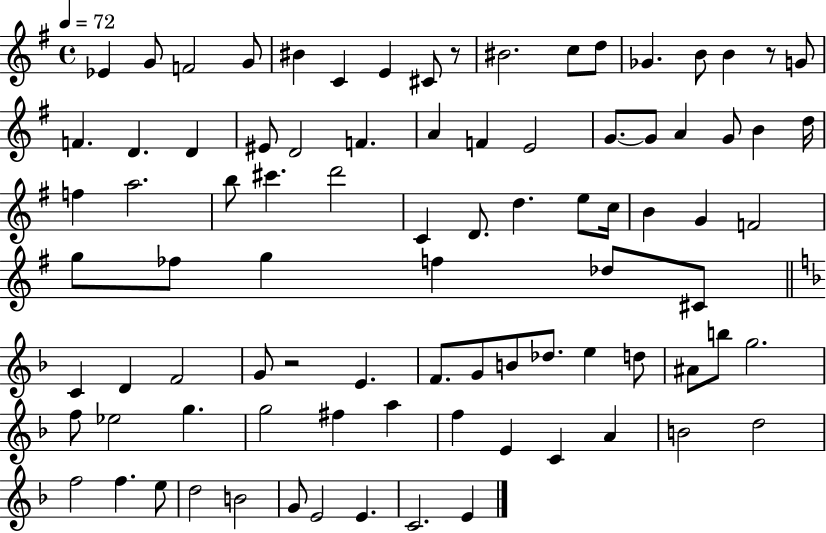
X:1
T:
M:C
L:1/8
Q:1/4=72
K:G
_E2 G =F4 G | ^B2 C2 E2 ^C z | ^B6 c d | _G3 B B2 z =G |
=F3 D3 D2 | ^E D4 =F3 | A2 =F2 E4 | G3/2- G A2 G B2 d/2 |
=f2 a6 | b ^c'3 d'4 | C2 D3/2 d3 e c/2 | B2 G2 =F4 |
g _f g2 =f2 _d ^C ||
K:Dm
C2 D2 F4 | G z4 E3 | F3/2 G =B _d3/2 e2 =d | ^A =b g6 |
f _e4 g3 | g4 ^f2 a2 | f2 E2 C2 A2 | =B4 d4 |
f4 f3 e | d4 =B4 | G E4 E3 | C6 E2 |]